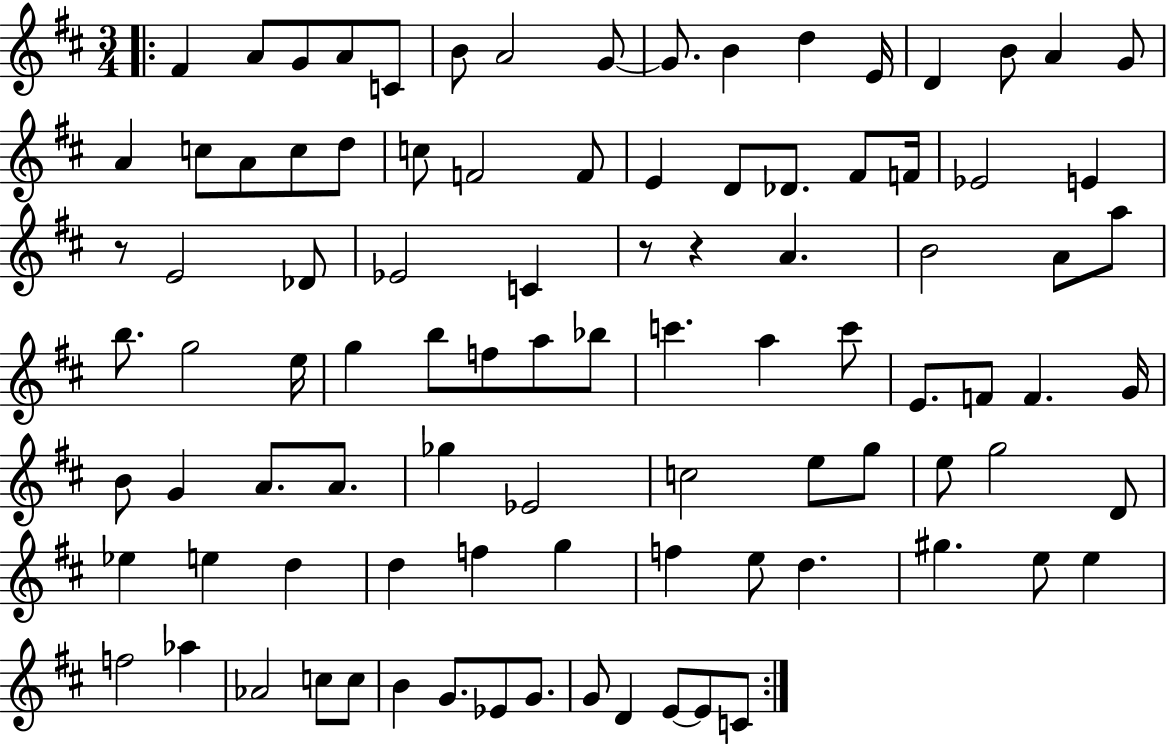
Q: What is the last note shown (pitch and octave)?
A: C4